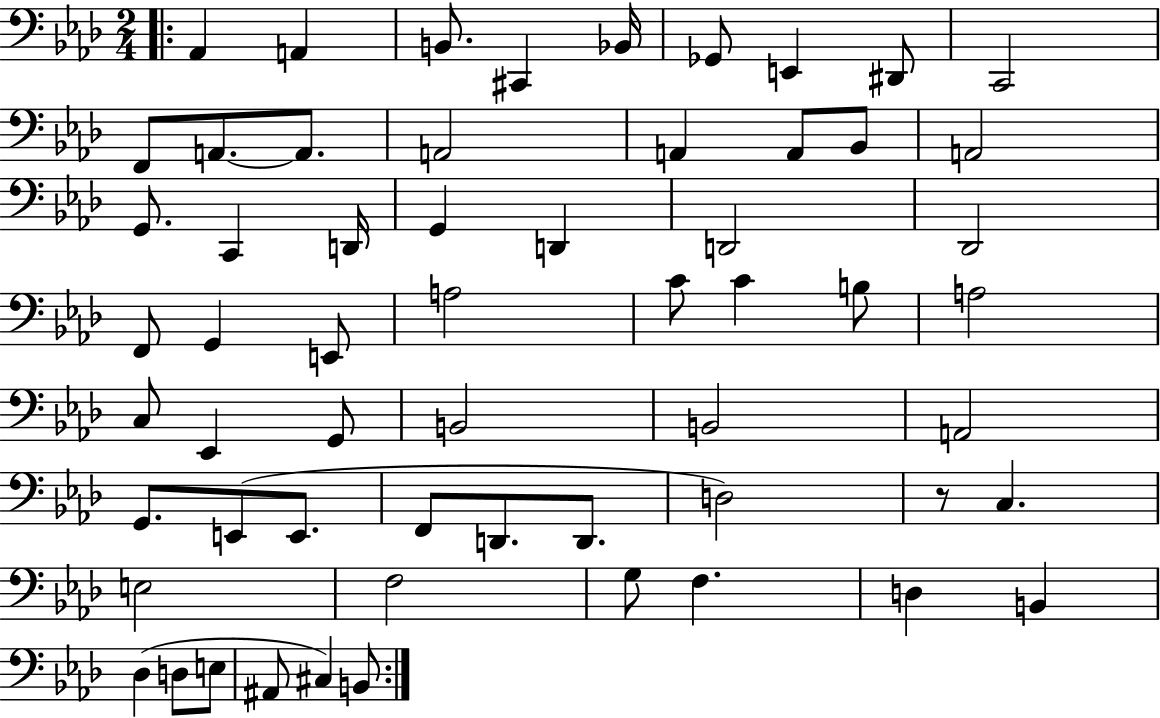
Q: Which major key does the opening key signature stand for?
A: Ab major